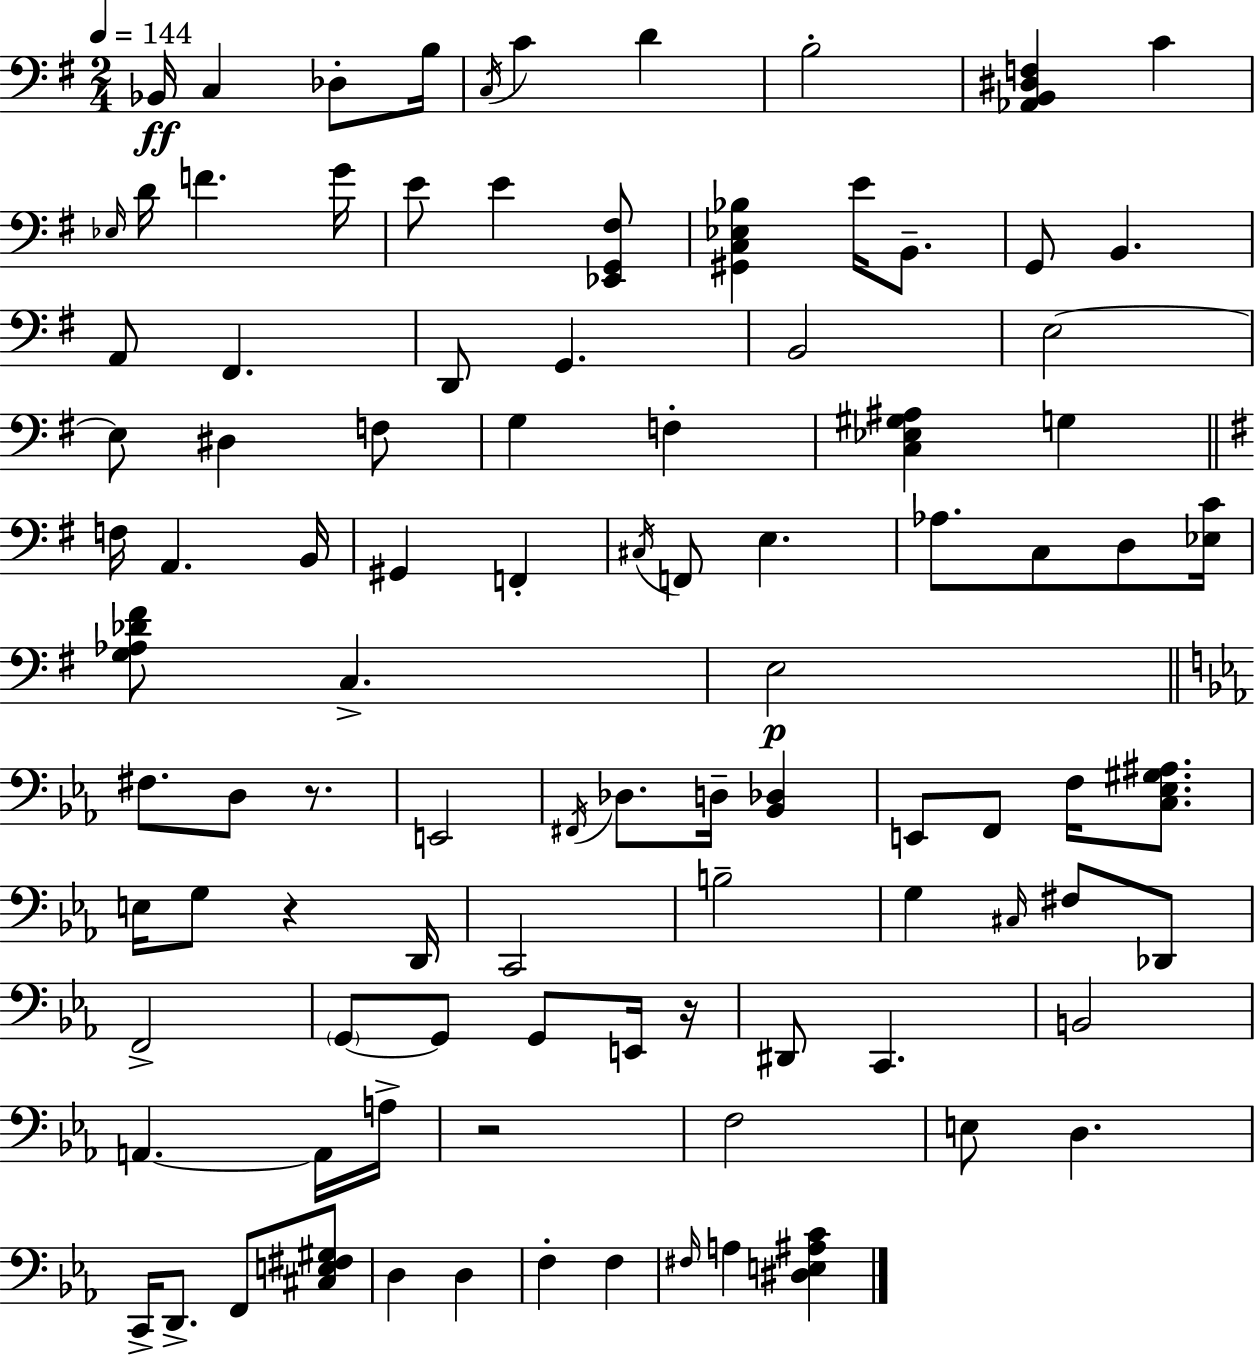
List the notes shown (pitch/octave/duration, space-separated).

Bb2/s C3/q Db3/e B3/s {C3/s} C4/q D4/q B3/h [Ab2,B2,D#3,F3]/q C4/q {Eb3/s} D4/s F4/q. G4/s E4/e E4/q [Eb2,G2,F#3]/e [G#2,C3,Eb3,Bb3]/q E4/s B2/e. G2/e B2/q. A2/e F#2/q. D2/e G2/q. B2/h E3/h E3/e D#3/q F3/e G3/q F3/q [C3,Eb3,G#3,A#3]/q G3/q F3/s A2/q. B2/s G#2/q F2/q {C#3/s} F2/e E3/q. Ab3/e. C3/e D3/e [Eb3,C4]/s [G3,Ab3,Db4,F#4]/e C3/q. E3/h F#3/e. D3/e R/e. E2/h {F#2/s} Db3/e. D3/s [Bb2,Db3]/q E2/e F2/e F3/s [C3,Eb3,G#3,A#3]/e. E3/s G3/e R/q D2/s C2/h B3/h G3/q {C#3/s} F#3/e Db2/e F2/h G2/e G2/e G2/e E2/s R/s D#2/e C2/q. B2/h A2/q. A2/s A3/s R/h F3/h E3/e D3/q. C2/s D2/e. F2/e [C#3,E3,F#3,G#3]/e D3/q D3/q F3/q F3/q {F#3/s} A3/q [D#3,E3,A#3,C4]/q